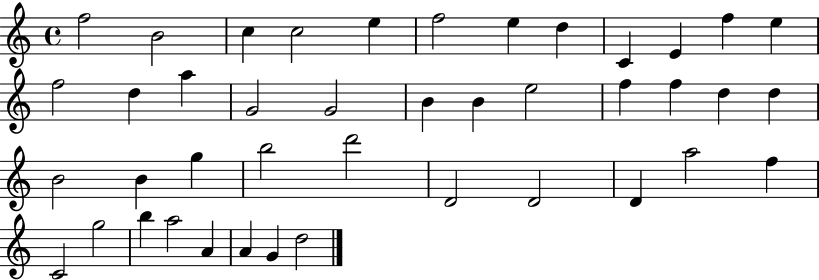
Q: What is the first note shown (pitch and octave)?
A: F5